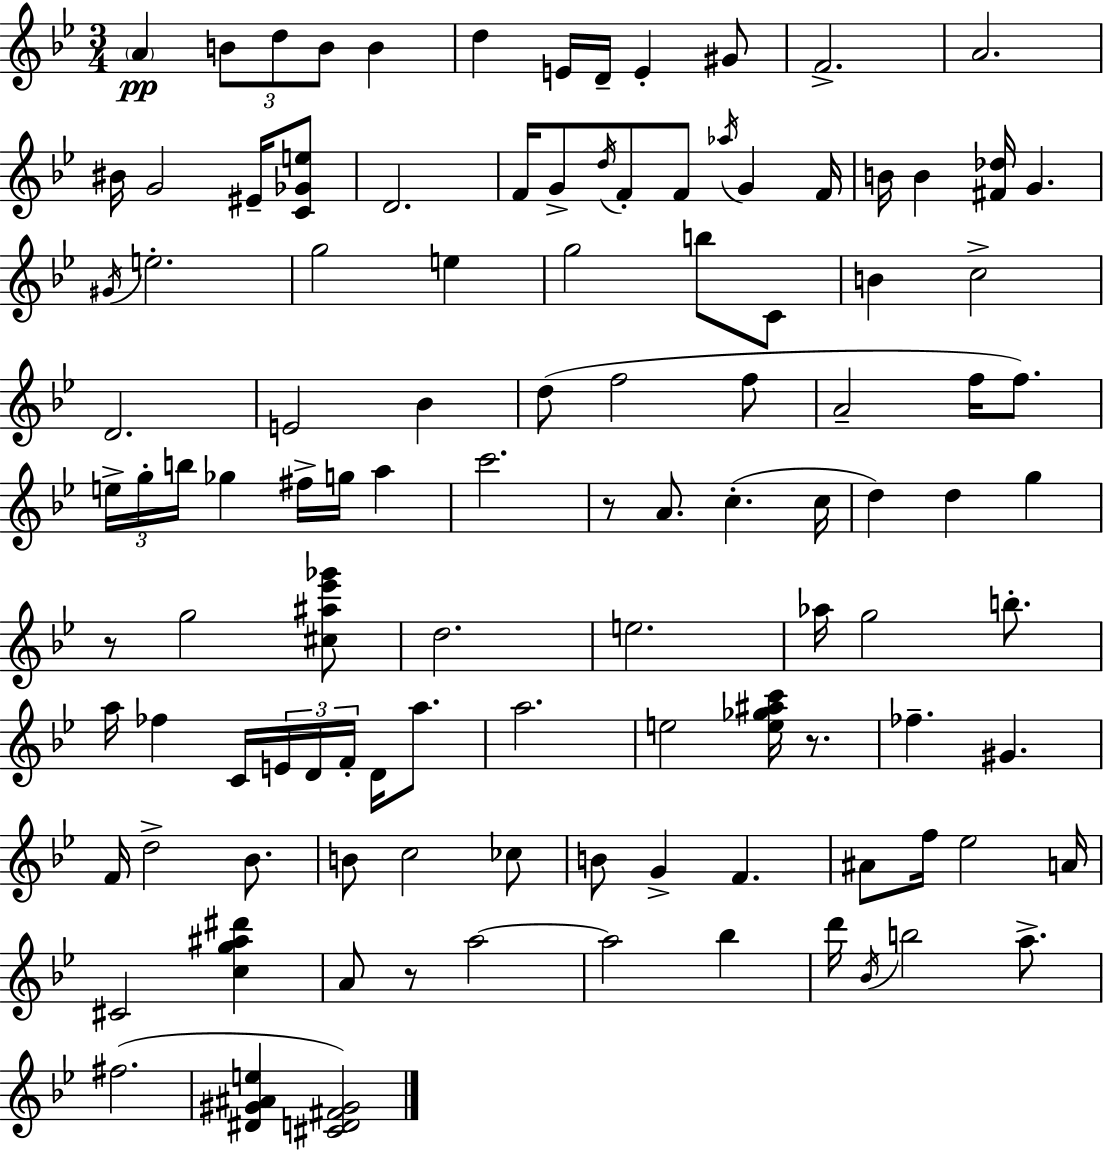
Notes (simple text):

A4/q 3(B4/e D5/e B4/e) B4/q D5/q E4/s D4/s E4/q G#4/e F4/h. A4/h. B#4/s G4/h E#4/s [C4,Gb4,E5]/e D4/h. F4/s G4/e {D5/s} F4/e F4/e {Ab5/s} G4/q F4/s B4/s B4/q [F#4,Db5]/s G4/q. {G#4/s} E5/h. G5/h E5/q G5/h B5/e C4/e B4/q C5/h D4/h. E4/h Bb4/q D5/e F5/h F5/e A4/h F5/s F5/e. 3(E5/s G5/s B5/s) Gb5/q F#5/s G5/s A5/q C6/h. R/e A4/e. C5/q. C5/s D5/q D5/q G5/q R/e G5/h [C#5,A#5,Eb6,Gb6]/e D5/h. E5/h. Ab5/s G5/h B5/e. A5/s Fb5/q C4/s 3(E4/s D4/s F4/s) D4/s A5/e. A5/h. E5/h [E5,Gb5,A#5,C6]/s R/e. Fb5/q. G#4/q. F4/s D5/h Bb4/e. B4/e C5/h Cb5/e B4/e G4/q F4/q. A#4/e F5/s Eb5/h A4/s C#4/h [C5,G5,A#5,D#6]/q A4/e R/e A5/h A5/h Bb5/q D6/s {Bb4/s} B5/h A5/e. F#5/h. [D#4,G#4,A#4,E5]/q [C#4,D4,F#4,G#4]/h